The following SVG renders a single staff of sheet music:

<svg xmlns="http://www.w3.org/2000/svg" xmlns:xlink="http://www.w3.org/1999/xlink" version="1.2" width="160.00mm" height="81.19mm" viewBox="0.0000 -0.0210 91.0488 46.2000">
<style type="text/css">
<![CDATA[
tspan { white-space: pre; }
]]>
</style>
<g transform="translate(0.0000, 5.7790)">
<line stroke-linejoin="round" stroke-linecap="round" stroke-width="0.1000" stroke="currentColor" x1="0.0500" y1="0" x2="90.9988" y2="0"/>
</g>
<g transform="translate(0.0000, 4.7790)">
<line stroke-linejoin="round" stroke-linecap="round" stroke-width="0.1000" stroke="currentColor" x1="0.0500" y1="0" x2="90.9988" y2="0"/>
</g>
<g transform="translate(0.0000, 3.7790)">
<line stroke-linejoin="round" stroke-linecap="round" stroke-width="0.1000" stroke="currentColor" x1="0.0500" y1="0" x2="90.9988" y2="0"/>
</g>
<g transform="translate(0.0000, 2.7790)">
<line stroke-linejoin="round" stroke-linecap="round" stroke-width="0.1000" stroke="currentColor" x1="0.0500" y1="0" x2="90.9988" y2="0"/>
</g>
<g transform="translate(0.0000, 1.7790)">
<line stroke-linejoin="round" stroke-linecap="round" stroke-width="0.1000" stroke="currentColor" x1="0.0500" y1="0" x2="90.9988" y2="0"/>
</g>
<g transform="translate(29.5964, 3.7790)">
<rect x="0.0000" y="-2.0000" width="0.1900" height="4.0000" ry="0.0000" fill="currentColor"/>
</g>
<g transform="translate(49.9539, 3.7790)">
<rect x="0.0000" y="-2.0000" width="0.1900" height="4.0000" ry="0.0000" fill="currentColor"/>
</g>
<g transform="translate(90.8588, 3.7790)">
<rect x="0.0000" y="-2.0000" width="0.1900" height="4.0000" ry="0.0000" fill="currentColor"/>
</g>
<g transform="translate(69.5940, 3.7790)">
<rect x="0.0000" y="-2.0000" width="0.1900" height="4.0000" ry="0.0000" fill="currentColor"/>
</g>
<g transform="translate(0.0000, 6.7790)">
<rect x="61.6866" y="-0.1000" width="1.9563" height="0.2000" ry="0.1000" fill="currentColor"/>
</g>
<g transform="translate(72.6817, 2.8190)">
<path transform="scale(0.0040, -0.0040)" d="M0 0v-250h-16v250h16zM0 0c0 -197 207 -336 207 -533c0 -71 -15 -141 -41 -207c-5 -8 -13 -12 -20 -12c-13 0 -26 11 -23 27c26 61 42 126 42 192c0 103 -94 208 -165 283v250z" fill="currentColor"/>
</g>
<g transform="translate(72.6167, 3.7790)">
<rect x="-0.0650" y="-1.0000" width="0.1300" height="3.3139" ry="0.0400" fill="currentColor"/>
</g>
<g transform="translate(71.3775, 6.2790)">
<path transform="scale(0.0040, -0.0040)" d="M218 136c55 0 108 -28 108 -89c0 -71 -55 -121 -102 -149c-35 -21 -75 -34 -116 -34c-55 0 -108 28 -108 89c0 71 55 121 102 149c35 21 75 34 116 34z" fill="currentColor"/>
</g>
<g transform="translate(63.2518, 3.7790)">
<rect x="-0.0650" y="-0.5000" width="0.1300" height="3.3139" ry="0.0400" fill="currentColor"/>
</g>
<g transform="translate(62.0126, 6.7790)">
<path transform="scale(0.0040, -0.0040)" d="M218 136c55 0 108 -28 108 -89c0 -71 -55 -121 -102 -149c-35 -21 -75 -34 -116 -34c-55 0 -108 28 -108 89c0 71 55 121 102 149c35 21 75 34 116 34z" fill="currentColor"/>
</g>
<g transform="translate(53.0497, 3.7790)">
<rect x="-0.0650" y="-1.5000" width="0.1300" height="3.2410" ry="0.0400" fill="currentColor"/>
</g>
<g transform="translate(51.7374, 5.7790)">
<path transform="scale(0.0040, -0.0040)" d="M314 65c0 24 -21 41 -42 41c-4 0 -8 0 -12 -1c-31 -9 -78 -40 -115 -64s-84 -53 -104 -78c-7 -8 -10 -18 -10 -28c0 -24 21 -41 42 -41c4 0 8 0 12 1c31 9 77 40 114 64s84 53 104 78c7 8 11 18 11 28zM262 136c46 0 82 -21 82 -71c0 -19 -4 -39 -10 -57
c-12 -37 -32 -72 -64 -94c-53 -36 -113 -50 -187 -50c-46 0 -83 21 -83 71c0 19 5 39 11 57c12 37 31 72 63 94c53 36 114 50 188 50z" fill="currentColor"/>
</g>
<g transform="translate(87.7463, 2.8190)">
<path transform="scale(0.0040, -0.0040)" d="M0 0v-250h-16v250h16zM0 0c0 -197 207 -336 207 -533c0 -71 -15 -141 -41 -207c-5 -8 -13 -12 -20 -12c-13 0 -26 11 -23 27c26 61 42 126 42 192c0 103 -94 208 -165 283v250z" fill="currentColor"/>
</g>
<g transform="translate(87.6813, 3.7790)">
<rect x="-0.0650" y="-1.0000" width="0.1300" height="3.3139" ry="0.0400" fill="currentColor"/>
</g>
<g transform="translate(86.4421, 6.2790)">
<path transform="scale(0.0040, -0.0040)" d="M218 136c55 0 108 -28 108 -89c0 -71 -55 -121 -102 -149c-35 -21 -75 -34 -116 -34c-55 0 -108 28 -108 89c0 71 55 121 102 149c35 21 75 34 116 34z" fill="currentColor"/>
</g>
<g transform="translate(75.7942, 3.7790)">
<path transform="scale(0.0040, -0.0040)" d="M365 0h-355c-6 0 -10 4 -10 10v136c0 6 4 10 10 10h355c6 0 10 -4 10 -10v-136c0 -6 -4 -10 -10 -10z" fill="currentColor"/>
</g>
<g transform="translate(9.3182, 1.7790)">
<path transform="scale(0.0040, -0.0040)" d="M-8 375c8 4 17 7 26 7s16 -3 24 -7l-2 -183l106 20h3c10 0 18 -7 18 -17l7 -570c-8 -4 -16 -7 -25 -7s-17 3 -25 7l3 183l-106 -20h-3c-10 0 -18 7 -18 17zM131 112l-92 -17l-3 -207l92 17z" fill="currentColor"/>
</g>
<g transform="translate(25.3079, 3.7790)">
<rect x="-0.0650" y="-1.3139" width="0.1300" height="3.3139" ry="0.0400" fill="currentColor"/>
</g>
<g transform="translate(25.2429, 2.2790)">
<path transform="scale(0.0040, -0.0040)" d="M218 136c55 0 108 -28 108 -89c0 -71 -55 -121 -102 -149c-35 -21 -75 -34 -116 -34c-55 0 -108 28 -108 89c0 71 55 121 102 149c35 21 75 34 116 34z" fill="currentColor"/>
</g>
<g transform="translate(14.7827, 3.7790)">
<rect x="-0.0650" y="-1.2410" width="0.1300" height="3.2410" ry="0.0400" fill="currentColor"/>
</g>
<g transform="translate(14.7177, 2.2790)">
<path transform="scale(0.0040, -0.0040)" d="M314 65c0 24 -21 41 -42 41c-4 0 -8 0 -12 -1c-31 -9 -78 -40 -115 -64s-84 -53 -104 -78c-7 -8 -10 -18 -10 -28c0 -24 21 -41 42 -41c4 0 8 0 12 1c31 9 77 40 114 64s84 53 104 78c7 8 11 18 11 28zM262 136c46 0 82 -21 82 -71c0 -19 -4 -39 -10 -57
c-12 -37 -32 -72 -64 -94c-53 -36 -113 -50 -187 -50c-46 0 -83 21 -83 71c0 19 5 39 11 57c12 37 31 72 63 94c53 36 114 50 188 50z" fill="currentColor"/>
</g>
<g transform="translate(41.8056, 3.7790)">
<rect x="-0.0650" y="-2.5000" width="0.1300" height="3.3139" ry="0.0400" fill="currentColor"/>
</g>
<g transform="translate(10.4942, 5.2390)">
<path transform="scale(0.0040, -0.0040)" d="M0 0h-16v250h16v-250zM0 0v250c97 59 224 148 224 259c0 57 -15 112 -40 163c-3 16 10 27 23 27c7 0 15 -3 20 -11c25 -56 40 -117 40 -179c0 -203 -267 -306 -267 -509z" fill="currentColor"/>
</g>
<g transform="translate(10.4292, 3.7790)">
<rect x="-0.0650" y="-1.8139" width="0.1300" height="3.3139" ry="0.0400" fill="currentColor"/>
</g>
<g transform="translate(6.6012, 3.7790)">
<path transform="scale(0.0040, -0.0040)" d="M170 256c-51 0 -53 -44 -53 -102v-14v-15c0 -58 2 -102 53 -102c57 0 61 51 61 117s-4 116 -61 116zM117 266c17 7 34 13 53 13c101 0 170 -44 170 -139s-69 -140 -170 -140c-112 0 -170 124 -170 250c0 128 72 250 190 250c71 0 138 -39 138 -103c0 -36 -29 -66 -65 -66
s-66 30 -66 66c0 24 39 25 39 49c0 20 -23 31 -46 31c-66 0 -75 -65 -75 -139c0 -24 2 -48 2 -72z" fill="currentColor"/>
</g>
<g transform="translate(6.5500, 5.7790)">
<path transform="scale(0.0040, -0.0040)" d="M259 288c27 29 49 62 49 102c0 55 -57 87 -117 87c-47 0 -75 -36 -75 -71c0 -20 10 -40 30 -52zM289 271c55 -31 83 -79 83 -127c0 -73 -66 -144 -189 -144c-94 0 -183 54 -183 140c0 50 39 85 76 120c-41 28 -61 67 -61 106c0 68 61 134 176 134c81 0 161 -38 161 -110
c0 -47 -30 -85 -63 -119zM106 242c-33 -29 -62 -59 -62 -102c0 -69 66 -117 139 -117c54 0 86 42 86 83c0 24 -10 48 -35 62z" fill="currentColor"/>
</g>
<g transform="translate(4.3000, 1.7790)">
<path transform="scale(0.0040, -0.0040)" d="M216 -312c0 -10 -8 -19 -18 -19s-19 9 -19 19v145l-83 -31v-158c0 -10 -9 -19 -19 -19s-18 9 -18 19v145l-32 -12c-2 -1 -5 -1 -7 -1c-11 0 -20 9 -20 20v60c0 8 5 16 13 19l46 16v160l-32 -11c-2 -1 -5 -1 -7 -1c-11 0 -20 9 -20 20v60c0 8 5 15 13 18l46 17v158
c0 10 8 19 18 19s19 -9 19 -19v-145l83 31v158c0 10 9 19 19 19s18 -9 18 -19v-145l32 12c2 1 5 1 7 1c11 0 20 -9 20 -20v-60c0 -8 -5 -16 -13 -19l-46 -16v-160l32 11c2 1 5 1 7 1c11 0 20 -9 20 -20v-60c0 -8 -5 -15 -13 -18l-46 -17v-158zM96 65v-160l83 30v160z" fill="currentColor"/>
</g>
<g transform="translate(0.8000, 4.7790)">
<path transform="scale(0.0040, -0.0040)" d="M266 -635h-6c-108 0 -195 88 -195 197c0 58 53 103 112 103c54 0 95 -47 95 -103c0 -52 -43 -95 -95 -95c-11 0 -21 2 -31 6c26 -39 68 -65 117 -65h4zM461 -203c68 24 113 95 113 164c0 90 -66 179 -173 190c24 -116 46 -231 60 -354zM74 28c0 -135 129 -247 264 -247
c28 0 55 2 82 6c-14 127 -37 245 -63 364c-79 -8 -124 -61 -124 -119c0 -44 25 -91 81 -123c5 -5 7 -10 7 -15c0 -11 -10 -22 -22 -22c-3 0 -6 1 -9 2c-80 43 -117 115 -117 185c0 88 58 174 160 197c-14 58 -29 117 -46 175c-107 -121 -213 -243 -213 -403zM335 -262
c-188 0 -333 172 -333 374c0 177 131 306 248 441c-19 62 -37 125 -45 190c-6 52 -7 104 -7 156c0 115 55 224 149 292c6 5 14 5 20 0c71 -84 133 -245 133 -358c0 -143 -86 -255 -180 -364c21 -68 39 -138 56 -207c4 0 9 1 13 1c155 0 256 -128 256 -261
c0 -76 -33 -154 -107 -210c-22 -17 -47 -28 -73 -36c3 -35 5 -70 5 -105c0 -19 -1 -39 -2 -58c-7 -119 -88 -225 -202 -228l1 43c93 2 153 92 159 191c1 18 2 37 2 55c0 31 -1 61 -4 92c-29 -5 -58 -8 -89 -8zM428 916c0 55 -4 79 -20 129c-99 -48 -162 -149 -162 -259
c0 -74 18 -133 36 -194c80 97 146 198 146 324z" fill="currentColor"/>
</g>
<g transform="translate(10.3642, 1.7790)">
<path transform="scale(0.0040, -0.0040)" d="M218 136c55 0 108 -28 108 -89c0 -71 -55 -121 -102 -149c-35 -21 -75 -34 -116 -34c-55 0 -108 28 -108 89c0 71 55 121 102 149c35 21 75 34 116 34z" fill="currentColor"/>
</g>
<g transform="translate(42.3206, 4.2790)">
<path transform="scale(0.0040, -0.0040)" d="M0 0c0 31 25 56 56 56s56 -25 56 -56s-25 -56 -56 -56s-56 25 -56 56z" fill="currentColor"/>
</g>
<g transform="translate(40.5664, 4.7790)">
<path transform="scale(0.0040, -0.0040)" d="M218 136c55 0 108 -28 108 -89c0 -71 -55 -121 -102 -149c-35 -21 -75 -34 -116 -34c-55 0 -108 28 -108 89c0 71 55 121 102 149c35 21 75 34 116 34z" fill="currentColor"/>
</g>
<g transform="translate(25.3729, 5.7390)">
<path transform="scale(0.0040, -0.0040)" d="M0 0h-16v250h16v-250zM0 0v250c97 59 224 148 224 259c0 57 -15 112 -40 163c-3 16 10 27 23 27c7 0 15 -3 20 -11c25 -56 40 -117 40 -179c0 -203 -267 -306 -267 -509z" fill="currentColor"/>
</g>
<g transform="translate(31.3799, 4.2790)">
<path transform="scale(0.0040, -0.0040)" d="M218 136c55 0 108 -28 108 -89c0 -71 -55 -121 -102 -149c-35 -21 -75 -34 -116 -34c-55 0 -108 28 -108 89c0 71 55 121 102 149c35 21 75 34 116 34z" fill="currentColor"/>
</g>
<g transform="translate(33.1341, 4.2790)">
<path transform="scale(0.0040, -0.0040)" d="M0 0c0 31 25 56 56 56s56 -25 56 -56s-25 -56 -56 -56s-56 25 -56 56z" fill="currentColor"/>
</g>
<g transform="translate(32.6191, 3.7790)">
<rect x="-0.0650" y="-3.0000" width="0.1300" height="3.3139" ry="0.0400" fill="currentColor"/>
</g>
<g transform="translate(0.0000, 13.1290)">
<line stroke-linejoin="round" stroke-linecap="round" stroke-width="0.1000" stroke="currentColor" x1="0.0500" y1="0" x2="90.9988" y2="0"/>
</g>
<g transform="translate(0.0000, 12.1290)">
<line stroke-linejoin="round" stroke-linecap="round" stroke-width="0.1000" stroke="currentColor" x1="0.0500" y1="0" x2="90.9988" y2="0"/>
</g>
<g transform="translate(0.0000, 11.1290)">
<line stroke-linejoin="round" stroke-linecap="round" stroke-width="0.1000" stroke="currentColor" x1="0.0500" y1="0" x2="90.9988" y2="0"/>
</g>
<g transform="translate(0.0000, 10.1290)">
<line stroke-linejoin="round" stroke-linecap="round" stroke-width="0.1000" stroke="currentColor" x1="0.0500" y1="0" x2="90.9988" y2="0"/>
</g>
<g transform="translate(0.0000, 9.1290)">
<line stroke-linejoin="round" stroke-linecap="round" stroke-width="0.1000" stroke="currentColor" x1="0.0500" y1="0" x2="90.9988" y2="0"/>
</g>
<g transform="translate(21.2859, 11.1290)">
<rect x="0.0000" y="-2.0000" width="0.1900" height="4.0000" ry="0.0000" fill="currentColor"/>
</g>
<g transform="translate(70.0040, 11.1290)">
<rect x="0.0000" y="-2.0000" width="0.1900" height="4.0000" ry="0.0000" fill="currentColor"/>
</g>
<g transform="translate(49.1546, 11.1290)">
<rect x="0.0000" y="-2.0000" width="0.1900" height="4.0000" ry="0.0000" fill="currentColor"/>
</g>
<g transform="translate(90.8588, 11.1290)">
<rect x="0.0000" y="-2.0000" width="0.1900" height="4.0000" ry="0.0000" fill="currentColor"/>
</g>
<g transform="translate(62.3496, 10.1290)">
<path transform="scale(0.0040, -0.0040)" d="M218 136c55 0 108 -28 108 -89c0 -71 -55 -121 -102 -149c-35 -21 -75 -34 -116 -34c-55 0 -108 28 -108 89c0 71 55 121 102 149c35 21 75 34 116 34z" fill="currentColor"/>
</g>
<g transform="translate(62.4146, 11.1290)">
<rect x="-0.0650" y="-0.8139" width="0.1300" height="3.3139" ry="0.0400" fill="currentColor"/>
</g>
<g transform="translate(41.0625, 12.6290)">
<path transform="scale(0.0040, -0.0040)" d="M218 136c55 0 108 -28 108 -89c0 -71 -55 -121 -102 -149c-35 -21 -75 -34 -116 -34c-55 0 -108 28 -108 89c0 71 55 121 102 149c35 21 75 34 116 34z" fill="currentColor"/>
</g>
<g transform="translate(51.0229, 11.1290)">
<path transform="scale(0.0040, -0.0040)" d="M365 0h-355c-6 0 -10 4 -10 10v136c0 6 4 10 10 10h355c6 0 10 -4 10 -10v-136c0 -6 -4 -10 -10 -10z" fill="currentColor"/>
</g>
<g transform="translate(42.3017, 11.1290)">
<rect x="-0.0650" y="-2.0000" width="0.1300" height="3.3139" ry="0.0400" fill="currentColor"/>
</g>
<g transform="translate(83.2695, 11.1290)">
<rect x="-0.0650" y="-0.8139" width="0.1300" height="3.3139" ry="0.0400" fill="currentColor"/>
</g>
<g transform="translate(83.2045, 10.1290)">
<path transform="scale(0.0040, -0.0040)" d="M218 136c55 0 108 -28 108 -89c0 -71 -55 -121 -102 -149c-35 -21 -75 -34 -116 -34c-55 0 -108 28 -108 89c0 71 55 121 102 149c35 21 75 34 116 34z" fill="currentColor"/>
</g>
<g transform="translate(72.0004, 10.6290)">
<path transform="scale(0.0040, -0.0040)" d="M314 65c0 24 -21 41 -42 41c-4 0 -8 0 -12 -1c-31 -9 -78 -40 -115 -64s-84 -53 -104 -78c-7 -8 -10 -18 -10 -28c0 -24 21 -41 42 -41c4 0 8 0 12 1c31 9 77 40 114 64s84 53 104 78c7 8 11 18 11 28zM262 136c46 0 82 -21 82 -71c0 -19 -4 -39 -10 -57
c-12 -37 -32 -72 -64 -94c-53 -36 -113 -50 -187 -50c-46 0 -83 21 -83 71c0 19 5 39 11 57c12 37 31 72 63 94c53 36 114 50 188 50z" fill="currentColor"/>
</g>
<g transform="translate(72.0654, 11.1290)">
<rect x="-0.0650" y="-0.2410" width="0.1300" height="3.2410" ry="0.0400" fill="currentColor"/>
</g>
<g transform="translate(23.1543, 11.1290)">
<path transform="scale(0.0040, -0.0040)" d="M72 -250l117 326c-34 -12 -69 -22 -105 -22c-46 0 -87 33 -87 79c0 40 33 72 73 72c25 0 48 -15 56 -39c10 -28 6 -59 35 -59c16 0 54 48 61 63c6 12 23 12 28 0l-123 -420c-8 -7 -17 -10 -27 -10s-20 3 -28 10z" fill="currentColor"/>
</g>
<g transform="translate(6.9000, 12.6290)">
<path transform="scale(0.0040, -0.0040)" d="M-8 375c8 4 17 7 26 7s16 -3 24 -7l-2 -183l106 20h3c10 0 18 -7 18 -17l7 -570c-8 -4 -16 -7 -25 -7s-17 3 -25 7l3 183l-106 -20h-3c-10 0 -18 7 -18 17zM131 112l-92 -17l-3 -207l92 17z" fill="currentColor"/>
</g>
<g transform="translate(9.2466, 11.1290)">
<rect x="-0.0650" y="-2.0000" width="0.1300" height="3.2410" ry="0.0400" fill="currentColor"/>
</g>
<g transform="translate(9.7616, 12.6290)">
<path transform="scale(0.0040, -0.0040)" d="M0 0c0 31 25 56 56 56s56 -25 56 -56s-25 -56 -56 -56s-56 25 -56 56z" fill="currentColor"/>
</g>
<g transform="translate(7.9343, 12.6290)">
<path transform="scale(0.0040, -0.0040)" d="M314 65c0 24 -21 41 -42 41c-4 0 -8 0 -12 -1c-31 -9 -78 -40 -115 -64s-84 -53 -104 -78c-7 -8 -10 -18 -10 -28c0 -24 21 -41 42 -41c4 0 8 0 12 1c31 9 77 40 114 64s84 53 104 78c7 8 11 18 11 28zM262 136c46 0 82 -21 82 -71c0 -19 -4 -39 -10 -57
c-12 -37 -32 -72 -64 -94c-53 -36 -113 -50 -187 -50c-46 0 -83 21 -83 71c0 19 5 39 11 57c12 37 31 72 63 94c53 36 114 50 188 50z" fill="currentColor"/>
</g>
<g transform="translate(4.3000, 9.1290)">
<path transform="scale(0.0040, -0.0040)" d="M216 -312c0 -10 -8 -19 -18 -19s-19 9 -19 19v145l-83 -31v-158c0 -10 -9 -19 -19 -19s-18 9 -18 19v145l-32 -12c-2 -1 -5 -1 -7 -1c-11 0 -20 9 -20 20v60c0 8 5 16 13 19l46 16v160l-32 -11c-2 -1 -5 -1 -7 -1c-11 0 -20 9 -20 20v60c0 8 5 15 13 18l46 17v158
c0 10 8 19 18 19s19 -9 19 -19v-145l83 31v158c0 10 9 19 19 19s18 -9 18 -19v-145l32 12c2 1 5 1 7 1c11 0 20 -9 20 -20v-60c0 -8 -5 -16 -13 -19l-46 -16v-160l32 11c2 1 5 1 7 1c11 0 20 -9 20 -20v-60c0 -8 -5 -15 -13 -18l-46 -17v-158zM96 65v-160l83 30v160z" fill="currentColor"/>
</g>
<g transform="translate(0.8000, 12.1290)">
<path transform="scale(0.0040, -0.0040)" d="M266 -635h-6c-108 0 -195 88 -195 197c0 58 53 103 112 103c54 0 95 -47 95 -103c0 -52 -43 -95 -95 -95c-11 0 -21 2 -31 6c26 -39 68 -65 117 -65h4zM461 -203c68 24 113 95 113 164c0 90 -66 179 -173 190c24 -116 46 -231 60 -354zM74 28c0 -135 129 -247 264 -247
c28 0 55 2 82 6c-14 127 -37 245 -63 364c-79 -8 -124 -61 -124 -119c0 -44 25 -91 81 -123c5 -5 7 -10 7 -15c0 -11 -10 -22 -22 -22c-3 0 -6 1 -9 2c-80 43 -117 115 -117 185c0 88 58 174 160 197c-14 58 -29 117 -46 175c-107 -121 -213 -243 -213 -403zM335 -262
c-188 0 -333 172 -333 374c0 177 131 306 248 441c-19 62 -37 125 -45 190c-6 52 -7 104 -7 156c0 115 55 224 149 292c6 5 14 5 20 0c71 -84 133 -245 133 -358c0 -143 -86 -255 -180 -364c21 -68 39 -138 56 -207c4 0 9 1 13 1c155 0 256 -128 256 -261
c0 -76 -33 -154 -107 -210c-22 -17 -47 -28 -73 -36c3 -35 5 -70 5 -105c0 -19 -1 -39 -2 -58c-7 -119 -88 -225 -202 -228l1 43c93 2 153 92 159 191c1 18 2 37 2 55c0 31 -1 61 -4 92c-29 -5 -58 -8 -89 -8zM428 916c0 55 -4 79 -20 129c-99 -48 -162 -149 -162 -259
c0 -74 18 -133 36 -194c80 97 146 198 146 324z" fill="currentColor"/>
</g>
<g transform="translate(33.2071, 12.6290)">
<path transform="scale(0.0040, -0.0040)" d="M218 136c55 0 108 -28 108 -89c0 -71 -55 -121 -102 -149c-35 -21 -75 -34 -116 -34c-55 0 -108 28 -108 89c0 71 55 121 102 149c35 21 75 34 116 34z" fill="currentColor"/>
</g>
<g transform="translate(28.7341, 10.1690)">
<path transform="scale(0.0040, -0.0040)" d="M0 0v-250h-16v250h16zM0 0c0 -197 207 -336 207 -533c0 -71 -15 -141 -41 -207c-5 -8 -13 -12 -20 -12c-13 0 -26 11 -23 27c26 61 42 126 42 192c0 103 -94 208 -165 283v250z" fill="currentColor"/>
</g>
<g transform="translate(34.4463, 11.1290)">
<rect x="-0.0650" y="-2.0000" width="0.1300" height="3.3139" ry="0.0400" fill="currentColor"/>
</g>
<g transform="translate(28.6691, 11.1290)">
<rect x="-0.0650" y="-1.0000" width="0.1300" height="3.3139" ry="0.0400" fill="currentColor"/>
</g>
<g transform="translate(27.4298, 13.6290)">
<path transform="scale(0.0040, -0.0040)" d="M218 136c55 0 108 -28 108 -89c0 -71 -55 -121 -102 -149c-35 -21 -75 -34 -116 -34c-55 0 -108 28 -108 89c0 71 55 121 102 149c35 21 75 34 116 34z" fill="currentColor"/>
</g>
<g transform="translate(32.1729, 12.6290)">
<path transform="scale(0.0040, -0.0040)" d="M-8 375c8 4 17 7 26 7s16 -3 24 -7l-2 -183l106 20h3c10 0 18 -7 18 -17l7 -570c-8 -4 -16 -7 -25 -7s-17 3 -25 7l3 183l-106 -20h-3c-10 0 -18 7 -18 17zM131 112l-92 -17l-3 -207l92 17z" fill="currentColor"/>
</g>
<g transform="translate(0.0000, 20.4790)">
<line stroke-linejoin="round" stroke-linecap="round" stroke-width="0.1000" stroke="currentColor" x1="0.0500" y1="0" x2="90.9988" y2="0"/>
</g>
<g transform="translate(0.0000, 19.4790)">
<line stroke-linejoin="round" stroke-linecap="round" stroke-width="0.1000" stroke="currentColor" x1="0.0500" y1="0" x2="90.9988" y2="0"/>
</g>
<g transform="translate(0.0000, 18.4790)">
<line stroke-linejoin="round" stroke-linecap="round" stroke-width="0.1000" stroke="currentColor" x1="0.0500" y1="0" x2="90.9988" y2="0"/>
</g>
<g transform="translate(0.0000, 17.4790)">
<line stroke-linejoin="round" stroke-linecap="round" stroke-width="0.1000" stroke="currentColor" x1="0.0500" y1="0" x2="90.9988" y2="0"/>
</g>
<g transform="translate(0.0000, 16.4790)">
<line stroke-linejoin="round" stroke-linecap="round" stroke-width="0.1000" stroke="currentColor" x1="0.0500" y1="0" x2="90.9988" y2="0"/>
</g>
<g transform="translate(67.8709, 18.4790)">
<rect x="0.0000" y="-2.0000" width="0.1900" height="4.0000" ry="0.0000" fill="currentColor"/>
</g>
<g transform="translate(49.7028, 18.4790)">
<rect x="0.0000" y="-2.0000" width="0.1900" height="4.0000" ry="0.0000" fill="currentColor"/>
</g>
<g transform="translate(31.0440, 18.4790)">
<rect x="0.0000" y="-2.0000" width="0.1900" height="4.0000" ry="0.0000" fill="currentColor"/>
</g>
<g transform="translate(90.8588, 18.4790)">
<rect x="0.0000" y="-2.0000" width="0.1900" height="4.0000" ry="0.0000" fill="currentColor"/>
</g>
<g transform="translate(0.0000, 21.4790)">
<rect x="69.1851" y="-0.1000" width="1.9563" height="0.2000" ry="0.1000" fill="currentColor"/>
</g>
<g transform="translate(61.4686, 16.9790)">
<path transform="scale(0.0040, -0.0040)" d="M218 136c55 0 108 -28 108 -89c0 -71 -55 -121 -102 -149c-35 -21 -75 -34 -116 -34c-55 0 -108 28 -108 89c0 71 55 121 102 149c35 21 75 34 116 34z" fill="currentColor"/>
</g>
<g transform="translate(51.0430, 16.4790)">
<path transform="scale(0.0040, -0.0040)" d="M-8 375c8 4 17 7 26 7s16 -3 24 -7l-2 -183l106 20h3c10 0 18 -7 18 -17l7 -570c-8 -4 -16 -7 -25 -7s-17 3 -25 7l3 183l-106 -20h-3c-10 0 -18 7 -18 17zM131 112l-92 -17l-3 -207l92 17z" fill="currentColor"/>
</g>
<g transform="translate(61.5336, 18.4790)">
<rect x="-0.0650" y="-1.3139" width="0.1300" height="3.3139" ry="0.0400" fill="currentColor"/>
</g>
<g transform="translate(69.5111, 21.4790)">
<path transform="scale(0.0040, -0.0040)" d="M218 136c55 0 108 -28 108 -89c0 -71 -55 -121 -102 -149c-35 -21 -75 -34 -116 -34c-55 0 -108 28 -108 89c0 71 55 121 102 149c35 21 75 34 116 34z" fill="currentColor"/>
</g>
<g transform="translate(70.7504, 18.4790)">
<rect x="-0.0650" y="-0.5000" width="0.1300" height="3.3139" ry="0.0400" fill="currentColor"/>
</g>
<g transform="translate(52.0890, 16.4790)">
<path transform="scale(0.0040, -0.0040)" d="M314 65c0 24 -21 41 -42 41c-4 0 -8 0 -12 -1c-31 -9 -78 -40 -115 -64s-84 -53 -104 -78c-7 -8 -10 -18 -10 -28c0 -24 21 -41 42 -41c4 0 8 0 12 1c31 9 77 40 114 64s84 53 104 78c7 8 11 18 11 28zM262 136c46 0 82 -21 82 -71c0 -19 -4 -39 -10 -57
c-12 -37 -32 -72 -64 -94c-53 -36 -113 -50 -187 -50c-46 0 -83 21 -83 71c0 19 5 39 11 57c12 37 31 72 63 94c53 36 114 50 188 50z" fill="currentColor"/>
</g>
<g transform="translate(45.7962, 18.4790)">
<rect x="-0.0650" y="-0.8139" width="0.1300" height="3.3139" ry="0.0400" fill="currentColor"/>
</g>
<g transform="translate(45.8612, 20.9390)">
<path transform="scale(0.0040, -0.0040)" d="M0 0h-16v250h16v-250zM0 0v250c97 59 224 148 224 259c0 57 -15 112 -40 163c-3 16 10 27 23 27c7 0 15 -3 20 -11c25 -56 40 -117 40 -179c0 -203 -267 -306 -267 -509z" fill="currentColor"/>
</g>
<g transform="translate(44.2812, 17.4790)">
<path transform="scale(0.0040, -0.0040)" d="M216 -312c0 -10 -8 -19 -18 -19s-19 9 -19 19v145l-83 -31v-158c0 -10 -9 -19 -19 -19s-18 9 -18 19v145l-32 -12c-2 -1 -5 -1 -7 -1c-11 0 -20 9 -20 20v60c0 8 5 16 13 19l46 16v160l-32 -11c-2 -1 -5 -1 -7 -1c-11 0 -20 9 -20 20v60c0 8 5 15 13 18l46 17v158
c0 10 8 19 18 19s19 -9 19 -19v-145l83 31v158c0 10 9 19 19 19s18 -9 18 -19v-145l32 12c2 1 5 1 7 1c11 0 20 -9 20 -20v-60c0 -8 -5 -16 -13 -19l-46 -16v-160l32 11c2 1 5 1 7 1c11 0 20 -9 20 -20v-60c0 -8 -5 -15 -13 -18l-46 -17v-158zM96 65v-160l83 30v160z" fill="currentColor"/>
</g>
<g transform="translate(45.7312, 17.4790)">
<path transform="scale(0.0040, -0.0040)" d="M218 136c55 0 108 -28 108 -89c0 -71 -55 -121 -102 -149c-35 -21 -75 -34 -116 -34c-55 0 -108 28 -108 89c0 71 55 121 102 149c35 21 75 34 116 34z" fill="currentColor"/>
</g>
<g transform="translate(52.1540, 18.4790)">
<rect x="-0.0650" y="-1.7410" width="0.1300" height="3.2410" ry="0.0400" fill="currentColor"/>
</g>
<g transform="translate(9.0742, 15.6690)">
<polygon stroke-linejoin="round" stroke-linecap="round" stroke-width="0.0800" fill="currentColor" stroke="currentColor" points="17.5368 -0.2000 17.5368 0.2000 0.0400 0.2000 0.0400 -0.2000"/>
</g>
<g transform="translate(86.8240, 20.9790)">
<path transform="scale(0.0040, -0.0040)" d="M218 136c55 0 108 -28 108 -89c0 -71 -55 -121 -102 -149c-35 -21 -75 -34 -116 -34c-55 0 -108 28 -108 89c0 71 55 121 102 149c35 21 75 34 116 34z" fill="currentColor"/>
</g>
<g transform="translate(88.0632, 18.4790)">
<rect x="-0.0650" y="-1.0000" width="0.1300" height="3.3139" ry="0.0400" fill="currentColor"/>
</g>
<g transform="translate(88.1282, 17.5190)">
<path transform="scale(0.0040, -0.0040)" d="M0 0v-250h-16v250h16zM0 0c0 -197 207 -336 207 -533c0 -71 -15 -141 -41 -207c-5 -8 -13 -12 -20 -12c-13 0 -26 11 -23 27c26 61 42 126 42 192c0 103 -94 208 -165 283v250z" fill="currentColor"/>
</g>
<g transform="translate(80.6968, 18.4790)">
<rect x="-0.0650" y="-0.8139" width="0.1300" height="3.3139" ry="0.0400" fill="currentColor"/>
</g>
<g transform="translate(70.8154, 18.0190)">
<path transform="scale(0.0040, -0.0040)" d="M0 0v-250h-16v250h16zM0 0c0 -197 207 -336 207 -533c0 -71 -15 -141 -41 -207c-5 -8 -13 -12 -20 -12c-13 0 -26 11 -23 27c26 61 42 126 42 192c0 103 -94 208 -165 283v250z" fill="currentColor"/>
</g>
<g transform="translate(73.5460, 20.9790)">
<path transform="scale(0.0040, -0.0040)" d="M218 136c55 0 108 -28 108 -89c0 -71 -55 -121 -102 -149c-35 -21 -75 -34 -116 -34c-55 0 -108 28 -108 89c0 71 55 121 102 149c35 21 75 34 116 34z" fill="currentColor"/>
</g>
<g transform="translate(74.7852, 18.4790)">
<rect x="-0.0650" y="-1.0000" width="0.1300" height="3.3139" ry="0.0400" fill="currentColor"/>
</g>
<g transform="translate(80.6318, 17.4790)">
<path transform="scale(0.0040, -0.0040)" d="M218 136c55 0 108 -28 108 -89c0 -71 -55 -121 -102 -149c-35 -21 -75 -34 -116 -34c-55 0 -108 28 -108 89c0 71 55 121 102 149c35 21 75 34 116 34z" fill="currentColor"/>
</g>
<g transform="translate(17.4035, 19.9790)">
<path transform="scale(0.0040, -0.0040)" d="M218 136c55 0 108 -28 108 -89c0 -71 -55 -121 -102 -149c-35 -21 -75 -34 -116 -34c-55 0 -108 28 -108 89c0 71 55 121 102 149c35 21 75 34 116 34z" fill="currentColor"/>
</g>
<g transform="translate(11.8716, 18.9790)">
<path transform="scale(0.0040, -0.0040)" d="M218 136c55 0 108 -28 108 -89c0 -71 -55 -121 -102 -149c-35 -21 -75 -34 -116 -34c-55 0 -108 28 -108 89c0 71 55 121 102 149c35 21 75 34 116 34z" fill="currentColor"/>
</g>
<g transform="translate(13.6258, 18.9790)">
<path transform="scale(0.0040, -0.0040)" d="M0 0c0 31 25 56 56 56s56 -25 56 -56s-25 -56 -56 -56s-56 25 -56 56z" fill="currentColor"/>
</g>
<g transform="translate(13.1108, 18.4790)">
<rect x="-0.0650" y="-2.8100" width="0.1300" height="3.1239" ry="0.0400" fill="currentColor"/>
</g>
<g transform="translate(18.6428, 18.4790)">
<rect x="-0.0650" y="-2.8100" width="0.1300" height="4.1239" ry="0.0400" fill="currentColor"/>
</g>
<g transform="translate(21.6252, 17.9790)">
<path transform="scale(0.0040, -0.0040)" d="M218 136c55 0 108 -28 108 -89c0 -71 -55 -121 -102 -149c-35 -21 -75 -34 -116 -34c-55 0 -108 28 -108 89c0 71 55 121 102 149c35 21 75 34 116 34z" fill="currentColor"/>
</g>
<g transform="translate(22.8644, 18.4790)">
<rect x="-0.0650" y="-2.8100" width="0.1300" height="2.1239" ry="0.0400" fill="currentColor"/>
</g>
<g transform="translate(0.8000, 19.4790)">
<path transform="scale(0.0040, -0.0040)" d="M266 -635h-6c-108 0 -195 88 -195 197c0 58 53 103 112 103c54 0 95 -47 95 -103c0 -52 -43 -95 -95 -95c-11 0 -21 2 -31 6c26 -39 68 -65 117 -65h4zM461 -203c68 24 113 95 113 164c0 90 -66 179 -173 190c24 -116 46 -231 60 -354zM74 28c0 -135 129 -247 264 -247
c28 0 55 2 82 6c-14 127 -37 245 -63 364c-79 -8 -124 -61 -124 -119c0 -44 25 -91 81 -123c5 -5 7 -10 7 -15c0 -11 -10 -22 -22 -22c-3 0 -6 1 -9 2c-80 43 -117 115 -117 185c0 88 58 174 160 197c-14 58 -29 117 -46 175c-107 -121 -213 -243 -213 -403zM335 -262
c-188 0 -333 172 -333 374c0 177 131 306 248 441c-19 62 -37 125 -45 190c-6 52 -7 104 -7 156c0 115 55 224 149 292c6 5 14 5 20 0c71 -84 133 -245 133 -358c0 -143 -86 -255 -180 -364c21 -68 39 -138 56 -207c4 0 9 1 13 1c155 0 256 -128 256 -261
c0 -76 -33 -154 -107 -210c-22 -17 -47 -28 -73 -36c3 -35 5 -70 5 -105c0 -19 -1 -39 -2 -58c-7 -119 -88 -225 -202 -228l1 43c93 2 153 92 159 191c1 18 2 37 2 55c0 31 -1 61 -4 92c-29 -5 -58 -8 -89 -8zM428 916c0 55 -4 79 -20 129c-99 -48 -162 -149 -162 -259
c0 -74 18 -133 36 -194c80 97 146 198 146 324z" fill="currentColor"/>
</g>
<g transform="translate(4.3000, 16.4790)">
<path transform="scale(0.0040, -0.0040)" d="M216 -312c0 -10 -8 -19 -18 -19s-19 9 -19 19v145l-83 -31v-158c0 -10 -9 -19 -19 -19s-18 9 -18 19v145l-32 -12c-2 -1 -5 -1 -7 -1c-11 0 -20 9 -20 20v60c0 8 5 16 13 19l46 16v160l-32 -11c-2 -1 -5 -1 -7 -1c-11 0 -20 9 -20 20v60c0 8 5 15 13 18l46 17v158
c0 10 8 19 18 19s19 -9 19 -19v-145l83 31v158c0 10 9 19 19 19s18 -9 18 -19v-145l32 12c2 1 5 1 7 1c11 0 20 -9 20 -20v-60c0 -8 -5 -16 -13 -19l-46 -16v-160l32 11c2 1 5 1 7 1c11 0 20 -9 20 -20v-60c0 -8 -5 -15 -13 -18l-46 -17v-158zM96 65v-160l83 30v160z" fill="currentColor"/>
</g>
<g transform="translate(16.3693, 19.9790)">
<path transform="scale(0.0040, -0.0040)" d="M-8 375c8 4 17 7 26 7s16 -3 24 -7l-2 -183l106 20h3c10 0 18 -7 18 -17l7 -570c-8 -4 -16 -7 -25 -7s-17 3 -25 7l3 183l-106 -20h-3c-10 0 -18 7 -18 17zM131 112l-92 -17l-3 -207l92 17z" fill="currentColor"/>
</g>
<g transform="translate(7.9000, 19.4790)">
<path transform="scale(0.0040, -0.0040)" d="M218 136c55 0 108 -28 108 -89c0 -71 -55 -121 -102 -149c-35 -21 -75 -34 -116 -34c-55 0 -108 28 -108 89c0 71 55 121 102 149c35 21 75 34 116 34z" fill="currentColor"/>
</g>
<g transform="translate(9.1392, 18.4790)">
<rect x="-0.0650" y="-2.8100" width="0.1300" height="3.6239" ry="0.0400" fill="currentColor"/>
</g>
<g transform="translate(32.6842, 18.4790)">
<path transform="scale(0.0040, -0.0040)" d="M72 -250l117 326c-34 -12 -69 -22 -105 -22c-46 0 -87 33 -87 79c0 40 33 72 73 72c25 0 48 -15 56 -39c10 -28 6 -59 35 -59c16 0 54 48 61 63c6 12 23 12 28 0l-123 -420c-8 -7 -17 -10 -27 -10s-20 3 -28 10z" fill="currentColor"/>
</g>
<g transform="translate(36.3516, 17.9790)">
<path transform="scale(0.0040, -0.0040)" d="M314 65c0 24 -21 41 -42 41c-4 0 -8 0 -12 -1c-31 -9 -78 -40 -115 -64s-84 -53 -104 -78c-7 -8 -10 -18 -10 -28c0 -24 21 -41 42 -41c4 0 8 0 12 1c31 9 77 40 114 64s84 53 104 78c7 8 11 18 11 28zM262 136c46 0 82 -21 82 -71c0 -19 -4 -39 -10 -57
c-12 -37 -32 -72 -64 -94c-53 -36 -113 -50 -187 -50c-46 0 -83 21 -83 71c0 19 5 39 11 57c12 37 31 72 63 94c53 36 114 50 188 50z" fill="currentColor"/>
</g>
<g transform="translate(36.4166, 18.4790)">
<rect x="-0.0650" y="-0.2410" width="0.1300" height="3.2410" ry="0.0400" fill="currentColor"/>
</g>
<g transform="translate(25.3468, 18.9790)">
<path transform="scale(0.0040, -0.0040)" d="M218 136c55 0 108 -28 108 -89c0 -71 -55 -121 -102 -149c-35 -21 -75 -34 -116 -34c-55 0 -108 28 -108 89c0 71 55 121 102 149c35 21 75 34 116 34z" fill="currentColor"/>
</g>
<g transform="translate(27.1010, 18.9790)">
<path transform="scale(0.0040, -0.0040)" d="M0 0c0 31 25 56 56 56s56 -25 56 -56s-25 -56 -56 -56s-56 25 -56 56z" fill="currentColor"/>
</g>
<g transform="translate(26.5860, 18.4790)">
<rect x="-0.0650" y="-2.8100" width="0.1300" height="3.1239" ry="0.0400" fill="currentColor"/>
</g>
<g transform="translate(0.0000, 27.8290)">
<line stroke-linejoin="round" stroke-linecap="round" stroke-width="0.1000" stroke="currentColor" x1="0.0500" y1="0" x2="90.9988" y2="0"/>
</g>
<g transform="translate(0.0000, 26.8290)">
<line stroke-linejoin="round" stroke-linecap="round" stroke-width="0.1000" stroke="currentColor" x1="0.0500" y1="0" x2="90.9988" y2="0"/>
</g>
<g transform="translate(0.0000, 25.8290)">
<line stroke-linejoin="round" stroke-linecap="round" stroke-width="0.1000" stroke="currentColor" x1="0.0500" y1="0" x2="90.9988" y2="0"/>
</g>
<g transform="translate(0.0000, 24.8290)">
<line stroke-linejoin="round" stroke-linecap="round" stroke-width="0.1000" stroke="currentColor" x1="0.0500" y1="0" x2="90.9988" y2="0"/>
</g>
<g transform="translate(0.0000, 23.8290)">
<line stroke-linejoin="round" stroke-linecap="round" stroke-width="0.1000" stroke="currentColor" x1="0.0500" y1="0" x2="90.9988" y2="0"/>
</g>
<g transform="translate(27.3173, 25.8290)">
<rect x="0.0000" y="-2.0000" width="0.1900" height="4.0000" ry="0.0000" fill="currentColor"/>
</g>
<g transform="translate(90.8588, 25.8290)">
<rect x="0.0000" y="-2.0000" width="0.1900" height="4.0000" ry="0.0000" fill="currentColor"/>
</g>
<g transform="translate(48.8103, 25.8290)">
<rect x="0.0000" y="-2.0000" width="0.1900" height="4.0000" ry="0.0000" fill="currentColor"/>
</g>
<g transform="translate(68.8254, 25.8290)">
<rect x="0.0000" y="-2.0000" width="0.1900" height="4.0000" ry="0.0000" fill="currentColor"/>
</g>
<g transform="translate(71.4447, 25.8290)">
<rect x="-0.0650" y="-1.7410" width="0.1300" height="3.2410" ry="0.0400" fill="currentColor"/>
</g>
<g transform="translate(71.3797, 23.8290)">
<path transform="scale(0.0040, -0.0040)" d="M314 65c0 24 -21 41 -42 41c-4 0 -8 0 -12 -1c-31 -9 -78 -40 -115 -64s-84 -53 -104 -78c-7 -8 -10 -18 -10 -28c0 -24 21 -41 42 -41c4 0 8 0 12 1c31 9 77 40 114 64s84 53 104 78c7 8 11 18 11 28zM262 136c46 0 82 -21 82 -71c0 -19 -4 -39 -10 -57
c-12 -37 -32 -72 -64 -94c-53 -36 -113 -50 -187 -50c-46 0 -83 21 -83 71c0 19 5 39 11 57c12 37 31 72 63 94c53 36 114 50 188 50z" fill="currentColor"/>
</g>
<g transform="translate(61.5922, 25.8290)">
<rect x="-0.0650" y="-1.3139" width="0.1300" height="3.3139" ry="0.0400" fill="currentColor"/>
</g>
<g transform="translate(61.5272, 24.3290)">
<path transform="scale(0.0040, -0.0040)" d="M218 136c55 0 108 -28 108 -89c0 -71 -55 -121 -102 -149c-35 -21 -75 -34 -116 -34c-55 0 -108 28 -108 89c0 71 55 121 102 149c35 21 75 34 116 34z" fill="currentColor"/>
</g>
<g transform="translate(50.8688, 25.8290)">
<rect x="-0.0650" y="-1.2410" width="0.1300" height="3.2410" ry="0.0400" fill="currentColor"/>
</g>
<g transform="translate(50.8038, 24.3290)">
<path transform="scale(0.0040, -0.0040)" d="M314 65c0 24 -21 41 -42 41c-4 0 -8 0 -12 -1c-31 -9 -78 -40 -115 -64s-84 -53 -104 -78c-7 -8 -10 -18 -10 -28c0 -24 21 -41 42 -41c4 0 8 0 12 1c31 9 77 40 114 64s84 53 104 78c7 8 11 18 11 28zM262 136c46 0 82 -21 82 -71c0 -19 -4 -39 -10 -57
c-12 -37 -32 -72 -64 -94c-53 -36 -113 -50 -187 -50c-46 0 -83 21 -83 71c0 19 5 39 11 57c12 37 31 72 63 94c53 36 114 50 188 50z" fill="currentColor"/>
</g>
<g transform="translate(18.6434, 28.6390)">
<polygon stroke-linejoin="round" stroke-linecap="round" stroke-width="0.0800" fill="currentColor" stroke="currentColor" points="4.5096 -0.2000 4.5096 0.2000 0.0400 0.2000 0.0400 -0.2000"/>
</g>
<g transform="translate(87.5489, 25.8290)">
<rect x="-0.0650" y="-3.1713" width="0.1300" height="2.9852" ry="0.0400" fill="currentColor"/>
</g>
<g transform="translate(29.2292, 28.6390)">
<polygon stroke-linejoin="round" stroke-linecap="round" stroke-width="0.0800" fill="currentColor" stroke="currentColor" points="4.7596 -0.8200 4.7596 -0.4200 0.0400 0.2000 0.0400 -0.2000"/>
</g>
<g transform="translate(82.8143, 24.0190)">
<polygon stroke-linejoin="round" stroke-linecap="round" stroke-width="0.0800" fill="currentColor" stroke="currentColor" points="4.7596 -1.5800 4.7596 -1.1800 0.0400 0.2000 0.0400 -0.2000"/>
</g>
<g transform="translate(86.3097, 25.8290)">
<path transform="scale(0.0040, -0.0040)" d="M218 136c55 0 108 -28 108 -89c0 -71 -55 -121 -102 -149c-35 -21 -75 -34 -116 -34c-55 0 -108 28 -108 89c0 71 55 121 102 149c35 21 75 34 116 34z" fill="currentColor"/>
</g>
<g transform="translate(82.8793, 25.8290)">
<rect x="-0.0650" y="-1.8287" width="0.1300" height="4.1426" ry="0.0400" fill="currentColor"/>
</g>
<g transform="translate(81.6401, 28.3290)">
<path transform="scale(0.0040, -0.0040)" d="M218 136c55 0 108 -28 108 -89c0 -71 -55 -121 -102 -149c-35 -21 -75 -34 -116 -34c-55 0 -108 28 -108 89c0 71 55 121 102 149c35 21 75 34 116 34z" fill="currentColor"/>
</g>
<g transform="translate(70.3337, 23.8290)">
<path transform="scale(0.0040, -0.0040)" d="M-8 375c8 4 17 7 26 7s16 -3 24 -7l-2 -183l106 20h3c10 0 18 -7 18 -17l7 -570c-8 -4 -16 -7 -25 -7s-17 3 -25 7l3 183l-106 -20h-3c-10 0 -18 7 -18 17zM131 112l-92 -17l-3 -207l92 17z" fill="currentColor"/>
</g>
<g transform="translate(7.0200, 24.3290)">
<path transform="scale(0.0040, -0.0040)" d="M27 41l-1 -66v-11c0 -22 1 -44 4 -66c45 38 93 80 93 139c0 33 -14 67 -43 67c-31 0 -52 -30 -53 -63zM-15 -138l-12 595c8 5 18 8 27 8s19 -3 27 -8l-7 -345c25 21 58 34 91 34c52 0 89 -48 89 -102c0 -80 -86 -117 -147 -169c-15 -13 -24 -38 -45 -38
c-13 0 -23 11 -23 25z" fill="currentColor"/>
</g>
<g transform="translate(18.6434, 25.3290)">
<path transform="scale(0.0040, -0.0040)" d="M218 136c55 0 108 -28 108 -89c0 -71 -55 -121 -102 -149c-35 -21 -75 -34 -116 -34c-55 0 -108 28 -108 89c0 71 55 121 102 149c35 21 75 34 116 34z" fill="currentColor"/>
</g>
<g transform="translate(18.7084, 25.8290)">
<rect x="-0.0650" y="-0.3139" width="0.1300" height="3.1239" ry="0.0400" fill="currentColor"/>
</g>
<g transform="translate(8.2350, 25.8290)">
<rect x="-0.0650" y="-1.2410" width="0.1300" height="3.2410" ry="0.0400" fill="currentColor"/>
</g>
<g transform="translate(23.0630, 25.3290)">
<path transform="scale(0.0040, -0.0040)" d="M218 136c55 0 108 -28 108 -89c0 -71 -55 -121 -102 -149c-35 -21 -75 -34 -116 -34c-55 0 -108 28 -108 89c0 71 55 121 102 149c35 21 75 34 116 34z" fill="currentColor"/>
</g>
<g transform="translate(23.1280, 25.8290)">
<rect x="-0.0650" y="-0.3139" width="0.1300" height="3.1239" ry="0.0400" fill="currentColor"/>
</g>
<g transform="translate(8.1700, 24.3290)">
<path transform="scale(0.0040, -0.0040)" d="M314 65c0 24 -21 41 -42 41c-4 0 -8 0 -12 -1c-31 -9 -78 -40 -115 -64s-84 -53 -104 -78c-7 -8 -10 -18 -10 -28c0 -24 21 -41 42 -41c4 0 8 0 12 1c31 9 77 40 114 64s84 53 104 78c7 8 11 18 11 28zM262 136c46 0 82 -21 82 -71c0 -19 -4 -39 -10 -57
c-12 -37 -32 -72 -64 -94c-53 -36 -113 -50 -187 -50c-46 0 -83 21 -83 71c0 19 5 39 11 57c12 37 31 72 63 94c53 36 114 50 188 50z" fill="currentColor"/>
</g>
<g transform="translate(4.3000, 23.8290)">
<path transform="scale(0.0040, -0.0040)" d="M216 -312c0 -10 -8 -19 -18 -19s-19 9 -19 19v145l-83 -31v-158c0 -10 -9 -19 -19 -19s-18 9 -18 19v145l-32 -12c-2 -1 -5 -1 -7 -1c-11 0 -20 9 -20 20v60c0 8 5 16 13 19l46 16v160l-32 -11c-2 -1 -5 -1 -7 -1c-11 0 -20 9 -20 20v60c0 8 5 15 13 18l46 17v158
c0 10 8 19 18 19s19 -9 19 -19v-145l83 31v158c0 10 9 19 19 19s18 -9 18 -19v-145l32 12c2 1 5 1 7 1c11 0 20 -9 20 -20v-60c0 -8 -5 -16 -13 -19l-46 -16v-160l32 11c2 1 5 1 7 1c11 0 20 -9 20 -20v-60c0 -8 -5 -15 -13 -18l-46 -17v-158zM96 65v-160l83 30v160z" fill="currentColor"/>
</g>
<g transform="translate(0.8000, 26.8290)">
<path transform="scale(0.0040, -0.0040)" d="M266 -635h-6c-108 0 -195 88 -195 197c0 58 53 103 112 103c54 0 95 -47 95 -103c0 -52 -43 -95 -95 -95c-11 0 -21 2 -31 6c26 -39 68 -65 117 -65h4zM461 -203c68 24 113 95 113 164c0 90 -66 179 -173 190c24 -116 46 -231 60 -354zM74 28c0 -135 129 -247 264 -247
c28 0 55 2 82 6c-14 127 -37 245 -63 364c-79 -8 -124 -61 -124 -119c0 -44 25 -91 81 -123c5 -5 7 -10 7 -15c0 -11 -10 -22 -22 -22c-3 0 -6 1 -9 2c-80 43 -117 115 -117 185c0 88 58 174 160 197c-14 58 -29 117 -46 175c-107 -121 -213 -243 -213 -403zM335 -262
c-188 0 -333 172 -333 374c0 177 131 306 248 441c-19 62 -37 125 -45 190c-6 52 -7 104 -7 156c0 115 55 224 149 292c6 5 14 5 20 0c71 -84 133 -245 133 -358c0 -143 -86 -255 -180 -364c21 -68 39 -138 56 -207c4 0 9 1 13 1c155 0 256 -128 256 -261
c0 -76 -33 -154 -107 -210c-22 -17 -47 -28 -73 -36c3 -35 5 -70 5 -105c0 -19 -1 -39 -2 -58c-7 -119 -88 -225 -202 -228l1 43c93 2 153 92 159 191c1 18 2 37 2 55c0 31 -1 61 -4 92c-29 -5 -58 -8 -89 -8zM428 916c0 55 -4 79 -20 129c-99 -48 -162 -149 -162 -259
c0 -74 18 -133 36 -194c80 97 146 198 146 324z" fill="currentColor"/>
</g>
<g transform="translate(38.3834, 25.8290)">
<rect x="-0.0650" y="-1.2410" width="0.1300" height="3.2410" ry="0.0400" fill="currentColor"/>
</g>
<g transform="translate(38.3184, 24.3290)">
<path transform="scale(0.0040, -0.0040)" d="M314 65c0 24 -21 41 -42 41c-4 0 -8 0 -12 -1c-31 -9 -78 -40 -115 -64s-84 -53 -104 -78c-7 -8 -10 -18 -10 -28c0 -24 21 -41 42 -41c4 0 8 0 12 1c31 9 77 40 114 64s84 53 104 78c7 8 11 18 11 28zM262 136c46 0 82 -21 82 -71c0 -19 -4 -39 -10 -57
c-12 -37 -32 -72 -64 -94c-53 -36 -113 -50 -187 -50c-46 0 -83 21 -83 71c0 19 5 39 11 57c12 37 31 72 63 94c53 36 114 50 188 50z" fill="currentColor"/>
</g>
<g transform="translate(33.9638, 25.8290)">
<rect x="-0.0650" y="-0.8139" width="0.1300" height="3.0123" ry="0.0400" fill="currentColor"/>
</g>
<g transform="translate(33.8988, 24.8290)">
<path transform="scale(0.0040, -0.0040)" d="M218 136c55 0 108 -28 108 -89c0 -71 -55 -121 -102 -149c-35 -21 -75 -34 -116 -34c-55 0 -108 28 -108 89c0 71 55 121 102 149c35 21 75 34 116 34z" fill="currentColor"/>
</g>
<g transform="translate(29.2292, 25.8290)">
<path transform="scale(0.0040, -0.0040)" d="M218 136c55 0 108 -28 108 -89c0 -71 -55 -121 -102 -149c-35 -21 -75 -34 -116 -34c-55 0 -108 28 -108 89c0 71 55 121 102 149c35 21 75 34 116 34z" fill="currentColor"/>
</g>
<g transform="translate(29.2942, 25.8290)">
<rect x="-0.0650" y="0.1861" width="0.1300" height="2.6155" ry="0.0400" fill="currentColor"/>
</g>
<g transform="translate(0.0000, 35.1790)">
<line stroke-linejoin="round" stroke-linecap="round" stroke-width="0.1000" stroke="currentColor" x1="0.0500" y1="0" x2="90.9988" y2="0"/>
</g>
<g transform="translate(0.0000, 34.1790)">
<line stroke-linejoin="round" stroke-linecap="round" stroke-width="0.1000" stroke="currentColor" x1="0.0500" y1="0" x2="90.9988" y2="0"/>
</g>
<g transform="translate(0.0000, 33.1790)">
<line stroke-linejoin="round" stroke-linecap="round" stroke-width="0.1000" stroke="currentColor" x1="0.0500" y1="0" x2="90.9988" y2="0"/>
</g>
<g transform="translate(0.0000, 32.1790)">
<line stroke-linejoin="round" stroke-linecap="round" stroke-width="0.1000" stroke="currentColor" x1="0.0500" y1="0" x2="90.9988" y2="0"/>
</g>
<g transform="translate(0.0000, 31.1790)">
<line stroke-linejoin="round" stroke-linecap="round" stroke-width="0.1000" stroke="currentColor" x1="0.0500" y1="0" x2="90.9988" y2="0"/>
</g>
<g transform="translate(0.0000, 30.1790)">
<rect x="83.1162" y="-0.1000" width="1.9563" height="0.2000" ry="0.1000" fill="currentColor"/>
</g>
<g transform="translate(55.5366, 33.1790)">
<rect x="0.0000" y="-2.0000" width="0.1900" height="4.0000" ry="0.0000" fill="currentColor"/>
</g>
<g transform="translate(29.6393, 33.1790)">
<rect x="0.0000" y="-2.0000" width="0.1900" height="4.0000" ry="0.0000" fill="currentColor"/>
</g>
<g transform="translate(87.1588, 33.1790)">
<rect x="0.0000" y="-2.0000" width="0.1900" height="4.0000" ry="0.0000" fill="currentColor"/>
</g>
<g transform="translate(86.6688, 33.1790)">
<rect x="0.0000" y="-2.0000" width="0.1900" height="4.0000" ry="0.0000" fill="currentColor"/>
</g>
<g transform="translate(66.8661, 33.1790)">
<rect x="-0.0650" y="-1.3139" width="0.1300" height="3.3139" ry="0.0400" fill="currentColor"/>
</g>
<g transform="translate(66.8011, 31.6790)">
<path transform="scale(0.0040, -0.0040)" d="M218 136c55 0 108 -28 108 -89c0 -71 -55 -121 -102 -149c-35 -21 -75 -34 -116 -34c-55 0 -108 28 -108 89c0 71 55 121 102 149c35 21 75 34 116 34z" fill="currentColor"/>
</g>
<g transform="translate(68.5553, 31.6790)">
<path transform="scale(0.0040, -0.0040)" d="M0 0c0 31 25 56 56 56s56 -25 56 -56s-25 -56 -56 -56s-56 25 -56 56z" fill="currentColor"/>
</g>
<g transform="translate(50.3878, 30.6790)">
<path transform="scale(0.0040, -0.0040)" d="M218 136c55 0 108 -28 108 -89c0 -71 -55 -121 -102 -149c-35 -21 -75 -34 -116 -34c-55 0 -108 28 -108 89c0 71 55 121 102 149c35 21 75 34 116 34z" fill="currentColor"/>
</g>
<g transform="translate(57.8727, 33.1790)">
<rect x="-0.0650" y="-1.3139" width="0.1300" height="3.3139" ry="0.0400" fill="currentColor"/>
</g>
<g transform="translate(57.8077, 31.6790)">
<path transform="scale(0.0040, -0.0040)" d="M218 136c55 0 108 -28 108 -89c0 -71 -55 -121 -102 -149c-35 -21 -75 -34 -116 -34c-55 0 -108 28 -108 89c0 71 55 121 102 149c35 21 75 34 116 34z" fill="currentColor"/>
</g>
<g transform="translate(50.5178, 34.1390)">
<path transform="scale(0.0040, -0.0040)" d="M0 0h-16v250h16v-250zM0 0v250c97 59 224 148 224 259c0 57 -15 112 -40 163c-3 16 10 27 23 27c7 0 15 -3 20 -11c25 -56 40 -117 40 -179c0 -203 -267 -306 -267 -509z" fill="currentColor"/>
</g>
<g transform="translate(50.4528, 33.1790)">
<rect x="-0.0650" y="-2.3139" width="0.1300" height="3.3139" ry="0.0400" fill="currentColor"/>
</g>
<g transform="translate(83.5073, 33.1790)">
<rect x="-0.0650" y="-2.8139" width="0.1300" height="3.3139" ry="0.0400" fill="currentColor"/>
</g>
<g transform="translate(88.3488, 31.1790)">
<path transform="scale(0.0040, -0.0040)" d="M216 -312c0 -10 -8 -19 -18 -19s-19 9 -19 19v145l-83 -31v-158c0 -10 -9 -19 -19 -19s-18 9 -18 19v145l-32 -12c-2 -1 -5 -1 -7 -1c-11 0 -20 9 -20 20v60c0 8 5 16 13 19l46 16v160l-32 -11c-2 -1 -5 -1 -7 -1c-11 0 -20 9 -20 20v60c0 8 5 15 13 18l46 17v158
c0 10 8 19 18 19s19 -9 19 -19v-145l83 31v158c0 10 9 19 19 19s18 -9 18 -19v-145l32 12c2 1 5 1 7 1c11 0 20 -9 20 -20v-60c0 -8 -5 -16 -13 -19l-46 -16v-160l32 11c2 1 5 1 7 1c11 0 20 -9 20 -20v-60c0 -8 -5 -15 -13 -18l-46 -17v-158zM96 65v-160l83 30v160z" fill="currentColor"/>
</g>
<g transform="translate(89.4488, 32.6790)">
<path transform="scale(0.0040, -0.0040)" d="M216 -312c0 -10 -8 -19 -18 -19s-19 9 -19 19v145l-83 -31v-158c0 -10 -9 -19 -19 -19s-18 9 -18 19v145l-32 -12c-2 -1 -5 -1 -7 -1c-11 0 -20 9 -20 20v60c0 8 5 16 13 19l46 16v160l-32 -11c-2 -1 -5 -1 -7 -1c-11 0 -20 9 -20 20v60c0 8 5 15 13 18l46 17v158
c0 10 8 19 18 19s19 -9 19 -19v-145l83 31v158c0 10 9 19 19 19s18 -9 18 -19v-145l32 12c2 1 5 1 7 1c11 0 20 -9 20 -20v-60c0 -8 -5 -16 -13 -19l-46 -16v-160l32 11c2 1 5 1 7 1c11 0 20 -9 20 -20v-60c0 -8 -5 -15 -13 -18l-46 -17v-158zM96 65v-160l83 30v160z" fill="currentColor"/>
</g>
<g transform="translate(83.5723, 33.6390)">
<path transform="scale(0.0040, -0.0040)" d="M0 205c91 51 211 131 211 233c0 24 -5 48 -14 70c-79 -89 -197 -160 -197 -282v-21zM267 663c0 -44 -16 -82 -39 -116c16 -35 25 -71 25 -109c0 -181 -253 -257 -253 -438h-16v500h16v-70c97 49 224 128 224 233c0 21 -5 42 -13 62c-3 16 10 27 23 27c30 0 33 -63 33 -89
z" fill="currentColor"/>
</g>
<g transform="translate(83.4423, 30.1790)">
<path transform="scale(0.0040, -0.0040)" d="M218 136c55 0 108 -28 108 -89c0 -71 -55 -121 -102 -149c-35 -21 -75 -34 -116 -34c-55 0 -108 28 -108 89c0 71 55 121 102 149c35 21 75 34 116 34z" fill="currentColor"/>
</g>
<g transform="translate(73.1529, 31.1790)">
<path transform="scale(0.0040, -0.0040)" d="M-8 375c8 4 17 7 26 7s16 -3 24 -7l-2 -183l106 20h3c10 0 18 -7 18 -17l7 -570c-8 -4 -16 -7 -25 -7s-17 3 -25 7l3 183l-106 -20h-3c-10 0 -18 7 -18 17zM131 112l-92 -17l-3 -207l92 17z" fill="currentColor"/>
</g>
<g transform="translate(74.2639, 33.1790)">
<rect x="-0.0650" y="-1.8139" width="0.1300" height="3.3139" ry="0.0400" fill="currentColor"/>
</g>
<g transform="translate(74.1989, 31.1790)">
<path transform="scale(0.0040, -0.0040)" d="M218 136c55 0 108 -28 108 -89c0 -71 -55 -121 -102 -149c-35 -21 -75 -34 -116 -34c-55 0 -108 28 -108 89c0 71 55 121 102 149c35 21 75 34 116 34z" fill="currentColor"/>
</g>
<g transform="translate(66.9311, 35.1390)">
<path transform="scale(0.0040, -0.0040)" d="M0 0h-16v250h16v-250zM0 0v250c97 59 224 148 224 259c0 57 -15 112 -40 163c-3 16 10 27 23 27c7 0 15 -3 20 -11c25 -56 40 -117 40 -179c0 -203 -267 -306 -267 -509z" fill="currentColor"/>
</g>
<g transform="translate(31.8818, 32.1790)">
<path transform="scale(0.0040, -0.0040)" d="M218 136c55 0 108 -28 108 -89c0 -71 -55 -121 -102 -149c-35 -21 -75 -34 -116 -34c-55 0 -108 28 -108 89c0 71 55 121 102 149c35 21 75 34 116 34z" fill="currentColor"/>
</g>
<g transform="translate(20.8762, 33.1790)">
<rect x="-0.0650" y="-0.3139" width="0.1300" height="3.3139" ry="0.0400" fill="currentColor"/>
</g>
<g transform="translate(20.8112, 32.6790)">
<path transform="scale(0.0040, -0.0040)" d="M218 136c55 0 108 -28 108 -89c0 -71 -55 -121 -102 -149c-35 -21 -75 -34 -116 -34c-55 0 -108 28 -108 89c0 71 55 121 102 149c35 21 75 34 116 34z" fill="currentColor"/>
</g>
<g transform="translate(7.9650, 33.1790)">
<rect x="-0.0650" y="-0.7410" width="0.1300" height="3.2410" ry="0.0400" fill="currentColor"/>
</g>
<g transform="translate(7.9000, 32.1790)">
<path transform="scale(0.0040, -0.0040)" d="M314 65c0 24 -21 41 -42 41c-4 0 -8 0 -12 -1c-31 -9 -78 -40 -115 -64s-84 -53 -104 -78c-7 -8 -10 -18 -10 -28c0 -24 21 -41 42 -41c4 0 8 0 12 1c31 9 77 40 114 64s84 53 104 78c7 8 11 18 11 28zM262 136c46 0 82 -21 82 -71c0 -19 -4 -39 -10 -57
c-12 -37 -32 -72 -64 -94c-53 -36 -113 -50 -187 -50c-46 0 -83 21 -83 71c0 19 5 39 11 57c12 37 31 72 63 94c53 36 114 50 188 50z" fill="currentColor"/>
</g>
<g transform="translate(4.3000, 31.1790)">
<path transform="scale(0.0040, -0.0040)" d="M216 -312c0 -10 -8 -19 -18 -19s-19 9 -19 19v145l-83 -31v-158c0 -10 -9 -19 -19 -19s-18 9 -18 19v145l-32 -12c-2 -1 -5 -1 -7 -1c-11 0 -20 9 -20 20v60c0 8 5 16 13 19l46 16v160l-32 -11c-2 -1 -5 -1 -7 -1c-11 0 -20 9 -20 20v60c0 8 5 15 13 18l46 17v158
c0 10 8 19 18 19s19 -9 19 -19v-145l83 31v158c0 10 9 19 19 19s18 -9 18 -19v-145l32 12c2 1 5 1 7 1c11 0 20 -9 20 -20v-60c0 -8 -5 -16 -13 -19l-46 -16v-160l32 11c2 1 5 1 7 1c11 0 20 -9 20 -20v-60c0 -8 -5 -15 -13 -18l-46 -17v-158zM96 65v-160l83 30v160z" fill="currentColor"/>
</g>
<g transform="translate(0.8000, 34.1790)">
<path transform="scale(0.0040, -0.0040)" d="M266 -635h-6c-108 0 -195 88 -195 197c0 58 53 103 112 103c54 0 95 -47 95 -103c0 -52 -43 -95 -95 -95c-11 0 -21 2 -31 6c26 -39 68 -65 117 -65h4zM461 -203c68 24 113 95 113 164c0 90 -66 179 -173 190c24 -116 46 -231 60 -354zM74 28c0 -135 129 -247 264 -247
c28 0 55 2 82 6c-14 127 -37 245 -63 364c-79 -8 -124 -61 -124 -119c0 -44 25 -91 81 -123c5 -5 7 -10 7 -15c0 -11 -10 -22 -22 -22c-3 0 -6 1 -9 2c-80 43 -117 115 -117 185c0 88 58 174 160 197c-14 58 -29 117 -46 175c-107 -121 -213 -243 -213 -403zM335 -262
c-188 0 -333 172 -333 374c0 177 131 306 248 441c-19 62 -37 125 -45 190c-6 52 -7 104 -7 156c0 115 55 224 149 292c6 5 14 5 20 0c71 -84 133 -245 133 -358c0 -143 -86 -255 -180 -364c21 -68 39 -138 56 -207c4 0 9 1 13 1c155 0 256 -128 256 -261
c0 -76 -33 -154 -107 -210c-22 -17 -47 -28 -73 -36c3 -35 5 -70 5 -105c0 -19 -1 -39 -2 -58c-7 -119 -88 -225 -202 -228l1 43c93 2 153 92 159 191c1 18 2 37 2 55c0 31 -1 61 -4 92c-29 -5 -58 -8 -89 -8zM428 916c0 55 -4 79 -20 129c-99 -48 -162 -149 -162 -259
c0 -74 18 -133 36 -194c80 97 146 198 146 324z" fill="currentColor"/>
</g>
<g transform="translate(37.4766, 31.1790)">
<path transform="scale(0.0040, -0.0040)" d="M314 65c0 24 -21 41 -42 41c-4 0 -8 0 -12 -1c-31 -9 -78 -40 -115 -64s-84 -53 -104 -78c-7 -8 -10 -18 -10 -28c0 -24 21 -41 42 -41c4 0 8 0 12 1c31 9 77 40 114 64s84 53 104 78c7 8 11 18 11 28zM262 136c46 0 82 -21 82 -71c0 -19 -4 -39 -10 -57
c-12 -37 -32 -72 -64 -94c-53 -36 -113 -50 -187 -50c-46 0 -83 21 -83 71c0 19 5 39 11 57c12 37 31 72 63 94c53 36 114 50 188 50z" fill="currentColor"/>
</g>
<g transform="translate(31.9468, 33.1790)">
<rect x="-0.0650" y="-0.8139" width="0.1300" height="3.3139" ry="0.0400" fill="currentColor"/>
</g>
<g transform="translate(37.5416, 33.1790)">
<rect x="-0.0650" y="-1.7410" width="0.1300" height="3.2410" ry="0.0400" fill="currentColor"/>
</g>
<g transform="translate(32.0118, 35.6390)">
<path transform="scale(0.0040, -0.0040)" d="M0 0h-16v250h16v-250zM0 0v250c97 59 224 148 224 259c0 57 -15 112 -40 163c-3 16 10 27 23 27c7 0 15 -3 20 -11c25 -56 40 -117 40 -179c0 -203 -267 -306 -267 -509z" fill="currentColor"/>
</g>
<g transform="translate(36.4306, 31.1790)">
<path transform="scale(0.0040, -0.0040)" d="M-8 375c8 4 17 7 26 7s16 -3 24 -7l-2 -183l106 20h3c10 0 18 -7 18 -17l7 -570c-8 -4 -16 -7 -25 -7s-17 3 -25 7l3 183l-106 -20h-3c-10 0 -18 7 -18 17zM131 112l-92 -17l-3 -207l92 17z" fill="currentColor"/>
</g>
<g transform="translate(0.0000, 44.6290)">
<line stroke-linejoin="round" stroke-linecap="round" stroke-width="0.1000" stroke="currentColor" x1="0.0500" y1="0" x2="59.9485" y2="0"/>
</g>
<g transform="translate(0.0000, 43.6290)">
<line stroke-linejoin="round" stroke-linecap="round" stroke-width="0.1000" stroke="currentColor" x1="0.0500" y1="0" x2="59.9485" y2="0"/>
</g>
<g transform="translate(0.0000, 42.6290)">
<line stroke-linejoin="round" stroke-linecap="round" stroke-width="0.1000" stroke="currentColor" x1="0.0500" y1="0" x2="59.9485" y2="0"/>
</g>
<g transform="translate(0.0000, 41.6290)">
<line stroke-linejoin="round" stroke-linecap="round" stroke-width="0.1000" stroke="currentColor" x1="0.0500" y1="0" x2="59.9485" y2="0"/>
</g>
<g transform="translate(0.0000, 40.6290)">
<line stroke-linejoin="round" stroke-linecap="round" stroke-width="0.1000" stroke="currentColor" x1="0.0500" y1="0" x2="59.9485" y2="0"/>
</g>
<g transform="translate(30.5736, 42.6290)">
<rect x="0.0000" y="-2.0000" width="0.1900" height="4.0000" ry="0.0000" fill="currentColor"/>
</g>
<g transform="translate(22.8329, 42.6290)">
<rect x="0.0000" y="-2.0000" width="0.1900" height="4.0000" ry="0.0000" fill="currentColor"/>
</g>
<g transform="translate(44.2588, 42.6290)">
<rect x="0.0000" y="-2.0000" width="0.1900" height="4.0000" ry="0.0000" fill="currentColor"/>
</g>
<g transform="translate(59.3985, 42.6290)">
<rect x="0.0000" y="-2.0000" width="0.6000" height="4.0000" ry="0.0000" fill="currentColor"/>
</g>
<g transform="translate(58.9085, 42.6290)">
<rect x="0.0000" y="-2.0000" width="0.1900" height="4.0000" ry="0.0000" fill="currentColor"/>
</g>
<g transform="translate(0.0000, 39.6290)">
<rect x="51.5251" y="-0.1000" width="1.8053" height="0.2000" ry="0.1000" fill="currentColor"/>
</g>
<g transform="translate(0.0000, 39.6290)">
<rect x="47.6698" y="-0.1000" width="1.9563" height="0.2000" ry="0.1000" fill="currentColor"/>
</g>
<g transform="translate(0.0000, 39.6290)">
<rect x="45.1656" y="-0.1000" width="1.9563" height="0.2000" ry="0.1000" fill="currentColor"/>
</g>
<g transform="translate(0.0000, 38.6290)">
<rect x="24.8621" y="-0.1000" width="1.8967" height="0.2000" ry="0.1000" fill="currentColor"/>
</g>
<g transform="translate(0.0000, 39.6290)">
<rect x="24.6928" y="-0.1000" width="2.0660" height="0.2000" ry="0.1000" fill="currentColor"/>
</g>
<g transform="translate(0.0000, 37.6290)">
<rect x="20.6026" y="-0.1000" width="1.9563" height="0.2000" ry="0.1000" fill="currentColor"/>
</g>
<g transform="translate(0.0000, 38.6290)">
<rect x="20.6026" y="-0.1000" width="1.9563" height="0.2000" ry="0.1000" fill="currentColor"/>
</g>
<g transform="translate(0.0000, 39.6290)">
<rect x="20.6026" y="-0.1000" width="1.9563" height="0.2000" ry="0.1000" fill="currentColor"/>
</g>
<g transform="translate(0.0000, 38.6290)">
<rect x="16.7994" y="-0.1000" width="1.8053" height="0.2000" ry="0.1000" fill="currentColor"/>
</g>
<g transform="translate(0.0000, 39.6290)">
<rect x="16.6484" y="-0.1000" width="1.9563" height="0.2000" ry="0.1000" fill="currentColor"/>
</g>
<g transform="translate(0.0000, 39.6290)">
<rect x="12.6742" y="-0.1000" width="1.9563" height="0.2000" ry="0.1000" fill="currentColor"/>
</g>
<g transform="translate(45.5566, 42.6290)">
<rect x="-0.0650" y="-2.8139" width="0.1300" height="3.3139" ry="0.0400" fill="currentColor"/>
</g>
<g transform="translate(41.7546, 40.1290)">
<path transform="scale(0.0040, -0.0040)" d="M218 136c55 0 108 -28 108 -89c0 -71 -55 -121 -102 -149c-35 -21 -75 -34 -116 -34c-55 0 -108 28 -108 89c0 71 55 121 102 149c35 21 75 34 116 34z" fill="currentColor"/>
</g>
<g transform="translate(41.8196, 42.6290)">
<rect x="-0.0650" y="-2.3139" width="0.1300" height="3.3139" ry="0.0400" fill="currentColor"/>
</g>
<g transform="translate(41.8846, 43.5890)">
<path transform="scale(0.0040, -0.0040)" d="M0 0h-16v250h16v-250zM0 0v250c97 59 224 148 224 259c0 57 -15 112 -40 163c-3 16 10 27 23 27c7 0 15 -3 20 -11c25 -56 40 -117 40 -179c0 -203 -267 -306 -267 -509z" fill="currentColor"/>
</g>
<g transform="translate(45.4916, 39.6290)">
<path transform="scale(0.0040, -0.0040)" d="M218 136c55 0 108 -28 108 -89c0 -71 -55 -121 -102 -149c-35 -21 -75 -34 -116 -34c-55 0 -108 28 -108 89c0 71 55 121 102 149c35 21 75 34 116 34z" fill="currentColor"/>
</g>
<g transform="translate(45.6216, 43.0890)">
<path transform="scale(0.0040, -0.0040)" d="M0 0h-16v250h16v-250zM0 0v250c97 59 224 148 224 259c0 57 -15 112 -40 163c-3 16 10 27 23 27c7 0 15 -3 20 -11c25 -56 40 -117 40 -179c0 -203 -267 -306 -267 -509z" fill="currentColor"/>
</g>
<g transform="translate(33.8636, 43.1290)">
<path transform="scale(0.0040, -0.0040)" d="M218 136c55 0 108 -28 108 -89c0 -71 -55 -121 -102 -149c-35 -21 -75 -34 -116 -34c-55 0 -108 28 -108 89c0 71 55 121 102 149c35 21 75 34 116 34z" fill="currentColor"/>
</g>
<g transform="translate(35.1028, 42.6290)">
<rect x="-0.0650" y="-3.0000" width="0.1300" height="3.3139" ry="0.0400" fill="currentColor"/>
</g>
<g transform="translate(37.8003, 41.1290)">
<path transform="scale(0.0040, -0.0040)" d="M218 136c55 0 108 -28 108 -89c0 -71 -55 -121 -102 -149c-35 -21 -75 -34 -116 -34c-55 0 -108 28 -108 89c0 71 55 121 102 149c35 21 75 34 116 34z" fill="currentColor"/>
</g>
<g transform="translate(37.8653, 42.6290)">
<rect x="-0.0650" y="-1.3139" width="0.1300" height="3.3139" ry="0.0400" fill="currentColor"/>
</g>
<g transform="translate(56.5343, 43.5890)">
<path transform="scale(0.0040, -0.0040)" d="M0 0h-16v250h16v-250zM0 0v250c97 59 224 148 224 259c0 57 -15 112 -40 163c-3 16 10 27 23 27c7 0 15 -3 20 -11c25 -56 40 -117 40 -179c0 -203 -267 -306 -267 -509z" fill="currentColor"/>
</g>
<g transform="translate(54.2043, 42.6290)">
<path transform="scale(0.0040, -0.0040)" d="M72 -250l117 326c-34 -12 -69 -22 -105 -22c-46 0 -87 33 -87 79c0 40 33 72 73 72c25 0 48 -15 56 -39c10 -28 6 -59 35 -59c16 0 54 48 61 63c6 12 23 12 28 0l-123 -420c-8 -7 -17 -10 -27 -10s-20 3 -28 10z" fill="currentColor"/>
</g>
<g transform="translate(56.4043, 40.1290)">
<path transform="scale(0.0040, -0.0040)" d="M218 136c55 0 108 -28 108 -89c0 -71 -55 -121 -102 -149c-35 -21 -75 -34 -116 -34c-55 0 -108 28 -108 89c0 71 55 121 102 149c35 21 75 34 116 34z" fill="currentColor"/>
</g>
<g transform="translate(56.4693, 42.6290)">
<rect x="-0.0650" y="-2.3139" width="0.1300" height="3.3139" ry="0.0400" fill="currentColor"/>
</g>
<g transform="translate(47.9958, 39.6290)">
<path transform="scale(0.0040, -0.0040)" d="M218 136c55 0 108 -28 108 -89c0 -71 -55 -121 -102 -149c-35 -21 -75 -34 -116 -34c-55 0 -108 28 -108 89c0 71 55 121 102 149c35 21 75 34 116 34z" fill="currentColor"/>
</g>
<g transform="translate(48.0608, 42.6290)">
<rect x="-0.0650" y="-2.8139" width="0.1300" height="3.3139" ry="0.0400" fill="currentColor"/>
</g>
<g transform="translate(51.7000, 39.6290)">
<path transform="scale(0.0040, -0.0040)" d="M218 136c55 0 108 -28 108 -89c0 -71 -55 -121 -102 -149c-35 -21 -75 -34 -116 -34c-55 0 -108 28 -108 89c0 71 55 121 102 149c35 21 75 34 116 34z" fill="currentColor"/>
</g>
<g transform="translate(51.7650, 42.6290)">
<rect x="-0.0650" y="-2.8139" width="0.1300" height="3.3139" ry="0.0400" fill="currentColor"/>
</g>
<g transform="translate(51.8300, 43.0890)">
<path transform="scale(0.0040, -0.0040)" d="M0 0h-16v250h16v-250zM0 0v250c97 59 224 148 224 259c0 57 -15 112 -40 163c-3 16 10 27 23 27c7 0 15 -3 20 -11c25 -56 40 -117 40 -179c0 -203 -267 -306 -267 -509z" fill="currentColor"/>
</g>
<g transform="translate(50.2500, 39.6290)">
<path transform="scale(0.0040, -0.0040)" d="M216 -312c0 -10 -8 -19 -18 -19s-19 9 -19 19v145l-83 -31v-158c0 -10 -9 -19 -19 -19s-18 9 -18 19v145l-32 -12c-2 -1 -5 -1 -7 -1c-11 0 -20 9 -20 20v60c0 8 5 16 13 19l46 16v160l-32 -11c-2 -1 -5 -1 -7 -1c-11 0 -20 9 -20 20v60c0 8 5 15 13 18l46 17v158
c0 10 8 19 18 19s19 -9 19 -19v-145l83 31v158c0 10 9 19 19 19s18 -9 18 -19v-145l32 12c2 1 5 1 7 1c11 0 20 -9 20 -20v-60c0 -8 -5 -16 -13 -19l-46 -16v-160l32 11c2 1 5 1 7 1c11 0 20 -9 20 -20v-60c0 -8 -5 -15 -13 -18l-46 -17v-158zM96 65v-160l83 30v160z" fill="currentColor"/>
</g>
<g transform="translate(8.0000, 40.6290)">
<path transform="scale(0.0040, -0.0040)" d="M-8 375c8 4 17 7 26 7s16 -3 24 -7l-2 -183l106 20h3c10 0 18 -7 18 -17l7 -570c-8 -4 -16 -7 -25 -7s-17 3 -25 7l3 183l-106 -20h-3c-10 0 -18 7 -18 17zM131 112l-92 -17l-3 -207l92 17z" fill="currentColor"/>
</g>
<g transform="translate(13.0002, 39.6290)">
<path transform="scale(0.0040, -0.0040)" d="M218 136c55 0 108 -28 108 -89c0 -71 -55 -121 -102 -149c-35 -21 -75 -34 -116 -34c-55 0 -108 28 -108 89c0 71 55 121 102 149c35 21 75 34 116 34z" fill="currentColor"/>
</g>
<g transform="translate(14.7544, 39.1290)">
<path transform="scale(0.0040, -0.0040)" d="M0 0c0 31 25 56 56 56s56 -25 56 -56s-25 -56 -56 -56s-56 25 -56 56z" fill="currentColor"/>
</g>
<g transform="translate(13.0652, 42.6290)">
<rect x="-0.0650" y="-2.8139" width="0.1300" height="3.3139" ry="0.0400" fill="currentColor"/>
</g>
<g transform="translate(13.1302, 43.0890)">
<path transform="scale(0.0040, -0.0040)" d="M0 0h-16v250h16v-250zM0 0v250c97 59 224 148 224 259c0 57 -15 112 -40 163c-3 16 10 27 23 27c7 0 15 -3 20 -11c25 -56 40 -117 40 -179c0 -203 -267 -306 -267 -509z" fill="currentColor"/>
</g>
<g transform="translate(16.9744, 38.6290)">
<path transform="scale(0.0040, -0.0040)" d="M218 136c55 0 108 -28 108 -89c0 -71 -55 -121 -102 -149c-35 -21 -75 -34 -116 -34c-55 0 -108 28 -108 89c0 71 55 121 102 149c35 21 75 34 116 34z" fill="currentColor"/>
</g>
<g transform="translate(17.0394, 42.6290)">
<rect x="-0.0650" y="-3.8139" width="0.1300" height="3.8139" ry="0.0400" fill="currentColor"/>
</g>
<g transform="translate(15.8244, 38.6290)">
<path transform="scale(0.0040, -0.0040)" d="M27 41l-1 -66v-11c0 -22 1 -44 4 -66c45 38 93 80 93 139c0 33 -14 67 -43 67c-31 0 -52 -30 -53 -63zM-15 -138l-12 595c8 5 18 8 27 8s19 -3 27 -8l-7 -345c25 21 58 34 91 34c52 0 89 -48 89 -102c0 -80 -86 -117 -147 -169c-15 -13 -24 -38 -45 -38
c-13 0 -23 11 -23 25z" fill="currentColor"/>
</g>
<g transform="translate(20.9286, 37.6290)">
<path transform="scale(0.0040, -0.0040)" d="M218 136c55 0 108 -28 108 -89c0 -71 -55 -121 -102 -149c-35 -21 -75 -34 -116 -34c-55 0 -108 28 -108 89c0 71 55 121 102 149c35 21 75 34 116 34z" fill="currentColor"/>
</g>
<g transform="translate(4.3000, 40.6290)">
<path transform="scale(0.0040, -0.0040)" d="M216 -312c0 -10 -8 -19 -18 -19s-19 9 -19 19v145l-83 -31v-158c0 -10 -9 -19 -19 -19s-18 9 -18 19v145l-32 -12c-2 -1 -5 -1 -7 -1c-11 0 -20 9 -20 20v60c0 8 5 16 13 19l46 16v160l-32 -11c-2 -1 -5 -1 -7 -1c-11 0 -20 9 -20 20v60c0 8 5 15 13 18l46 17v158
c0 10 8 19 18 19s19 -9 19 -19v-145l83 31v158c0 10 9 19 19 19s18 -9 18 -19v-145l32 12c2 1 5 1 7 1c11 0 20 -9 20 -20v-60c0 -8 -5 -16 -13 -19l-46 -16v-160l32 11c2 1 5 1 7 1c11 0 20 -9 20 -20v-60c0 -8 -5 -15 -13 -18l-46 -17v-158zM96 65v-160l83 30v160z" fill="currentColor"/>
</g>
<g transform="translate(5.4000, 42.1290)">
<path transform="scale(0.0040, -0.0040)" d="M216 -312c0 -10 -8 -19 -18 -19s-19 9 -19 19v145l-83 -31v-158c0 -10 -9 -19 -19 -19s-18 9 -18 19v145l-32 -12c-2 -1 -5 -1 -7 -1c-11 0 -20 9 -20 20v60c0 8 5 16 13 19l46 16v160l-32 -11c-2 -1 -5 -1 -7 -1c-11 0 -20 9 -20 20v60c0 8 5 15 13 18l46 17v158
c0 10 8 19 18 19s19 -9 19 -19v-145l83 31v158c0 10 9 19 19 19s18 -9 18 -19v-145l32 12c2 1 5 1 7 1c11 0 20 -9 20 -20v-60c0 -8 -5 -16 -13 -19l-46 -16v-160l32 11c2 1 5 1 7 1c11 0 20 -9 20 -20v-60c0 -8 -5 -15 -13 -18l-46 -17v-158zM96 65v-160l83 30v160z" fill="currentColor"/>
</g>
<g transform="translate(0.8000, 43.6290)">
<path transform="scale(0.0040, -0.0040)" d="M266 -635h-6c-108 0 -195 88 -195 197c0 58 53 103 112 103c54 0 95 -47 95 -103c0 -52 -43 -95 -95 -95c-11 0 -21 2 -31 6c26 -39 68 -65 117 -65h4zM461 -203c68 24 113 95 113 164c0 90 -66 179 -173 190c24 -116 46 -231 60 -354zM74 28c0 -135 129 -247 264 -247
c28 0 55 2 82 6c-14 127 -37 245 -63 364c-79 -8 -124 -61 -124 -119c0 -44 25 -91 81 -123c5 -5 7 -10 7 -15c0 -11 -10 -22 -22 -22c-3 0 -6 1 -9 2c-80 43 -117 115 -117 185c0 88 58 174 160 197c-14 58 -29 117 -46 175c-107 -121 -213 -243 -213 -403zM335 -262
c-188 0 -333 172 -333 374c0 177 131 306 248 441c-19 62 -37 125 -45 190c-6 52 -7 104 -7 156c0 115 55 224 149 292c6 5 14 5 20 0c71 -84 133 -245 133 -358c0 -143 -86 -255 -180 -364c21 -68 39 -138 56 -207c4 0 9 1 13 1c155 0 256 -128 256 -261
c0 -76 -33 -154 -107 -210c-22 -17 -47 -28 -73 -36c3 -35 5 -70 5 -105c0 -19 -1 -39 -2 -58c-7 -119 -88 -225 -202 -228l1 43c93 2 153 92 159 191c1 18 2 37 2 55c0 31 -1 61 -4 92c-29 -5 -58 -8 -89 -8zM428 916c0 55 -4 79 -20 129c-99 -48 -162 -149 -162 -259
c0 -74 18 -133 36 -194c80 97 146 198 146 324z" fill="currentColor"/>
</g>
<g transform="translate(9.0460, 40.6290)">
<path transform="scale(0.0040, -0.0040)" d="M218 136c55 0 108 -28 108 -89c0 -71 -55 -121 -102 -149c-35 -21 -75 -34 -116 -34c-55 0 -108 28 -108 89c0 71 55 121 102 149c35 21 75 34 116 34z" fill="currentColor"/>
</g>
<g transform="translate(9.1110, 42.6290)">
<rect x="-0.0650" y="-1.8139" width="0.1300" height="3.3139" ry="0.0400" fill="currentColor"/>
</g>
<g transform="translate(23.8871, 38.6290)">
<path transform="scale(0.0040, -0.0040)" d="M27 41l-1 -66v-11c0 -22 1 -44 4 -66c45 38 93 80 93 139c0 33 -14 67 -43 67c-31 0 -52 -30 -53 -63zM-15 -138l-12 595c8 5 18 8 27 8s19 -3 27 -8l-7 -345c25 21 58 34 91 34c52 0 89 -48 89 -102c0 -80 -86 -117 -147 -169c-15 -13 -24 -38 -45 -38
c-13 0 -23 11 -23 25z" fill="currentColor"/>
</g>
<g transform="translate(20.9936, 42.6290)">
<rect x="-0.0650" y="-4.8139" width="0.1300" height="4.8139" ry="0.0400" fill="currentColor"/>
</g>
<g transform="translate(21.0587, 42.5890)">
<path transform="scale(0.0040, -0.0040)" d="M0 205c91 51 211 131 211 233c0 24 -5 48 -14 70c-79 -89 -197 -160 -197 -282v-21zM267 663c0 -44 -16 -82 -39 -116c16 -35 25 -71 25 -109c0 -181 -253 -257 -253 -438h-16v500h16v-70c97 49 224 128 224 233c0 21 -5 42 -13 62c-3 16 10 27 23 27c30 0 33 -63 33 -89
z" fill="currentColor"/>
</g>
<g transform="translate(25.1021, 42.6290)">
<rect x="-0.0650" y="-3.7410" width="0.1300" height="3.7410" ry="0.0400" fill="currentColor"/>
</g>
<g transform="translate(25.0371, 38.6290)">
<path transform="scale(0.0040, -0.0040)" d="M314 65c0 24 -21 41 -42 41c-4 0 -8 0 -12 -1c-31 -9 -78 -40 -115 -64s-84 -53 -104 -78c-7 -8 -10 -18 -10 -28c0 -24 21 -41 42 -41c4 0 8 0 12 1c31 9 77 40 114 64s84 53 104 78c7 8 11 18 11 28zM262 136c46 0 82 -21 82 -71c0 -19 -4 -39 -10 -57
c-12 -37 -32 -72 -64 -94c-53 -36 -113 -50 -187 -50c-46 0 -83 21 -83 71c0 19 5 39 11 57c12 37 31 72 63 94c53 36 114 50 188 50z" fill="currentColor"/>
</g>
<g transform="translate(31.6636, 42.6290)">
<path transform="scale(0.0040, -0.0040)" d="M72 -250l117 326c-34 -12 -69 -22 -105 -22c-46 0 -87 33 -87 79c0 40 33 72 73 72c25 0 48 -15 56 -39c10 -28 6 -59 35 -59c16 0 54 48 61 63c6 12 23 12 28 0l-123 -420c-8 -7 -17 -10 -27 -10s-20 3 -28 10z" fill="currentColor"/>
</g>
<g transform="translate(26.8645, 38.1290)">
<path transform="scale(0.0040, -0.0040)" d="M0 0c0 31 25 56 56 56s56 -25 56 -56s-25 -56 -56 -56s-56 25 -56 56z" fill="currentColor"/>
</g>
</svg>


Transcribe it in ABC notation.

X:1
T:
M:6/8
L:1/8
K:G
=f e4 e | A3 G3 | E4 C2 | D z4 D |
=F6 | z D =F2 =F2 | z4 d2 | c4 d2 |
G A3/2 =F c A3/2 | z c4 ^d | =f4 e2 | C D2 d2 D |
_e4 c c | B d e4 | e4 e2 | =f4 D B |
d4 c2 | d =f4 g | e2 e3/2 =f2 a/2 ||
K:D
=f2 a3/2 _c'2 e'/2 | _c'6 | z A2 e2 g | a a2 ^a z g |]